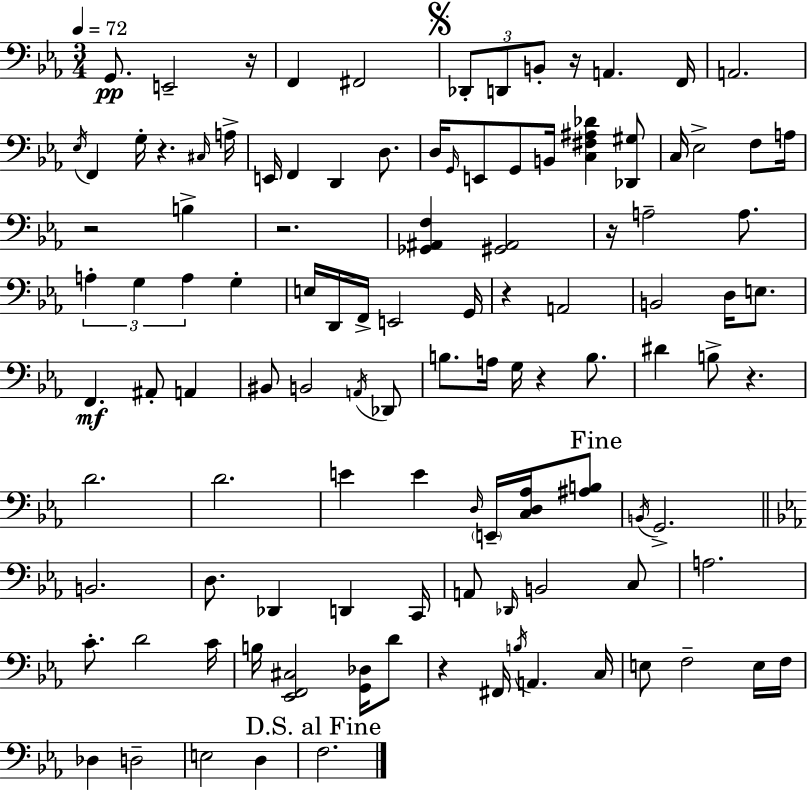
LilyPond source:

{
  \clef bass
  \numericTimeSignature
  \time 3/4
  \key ees \major
  \tempo 4 = 72
  g,8.\pp e,2-- r16 | f,4 fis,2 | \mark \markup { \musicglyph "scripts.segno" } \tuplet 3/2 { des,8-. d,8 b,8-. } r16 a,4. f,16 | a,2. | \break \acciaccatura { ees16 } f,4 g16-. r4. \grace { cis16 } a16-> | e,16 f,4 d,4 d8. | d16 \grace { g,16 } e,8 g,8 b,16 <c fis ais des'>4 <des, gis>8 | c16 ees2-> f8 a16 | \break r2 b4-> | r2. | <ges, ais, f>4 <gis, ais,>2 | r16 a2-- a8. | \break \tuplet 3/2 { a4-. g4 a4 } g4-. | e16 d,16 f,16-> e,2 g,16 | r4 a,2 | b,2 d16 e8. | \break f,4.\mf ais,8-. a,4 | bis,8 b,2 \acciaccatura { a,16 } des,8 | b8. a16 g16 r4 b8. | dis'4 b8-> r4. | \break d'2. | d'2. | e'4 e'4 \grace { d16 } \parenthesize e,16-- <c d aes>16 <ais b>8 | \once \override Score.RehearsalMark.break-visibility = #begin-of-line-invisible \once \override Score.RehearsalMark.self-alignment-X = #RIGHT \mark "Fine" \acciaccatura { b,16 } g,2.-> | \break \bar "||" \break \key c \minor b,2. | d8. des,4 d,4 c,16 | a,8 \grace { des,16 } b,2 c8 | a2. | \break c'8.-. d'2 c'16 | b16 <ees, f, cis>2 <g, des>16 d'8 | r4 fis,16 \acciaccatura { b16 } a,4. c16 | e8 f2-- e16 f16 | \break des4 d2-- | e2 d4 | f2. | \once \override Score.RehearsalMark.break-visibility = #begin-of-line-invisible \once \override Score.RehearsalMark.self-alignment-X = #RIGHT \mark "D.S. al Fine" \bar "|."
}